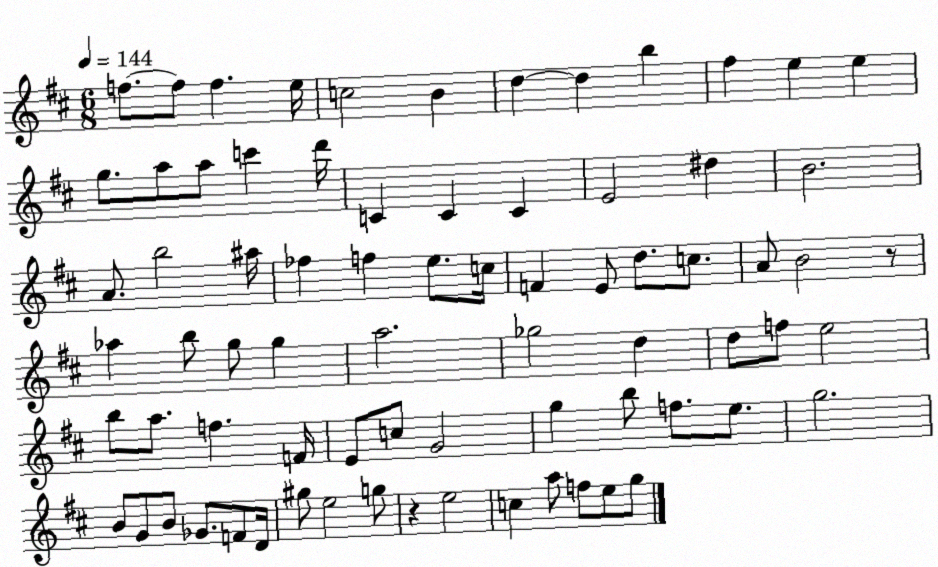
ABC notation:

X:1
T:
M:6/8
L:1/8
Q:1/4=144
K:D
=f3/2- =f =f3 e/2 | =c4 B2 | d2- d2 b2 | f2 e2 e2 |
g3/2 a a =c'2 d'/2 | =C2 =C2 =C2 | E4 ^d2 | B6 |
A3/2 b4 ^a/2 | _f2 =f2 e3/2 =c/2 | =F2 E d3/2 =c3/2 | A B4 z |
_a2 b g g2 | a6 | _g4 d2 | d =f e4 |
b a3/2 =f3 =F/2 | E =c G4 | g2 b =f3/2 e3/2 | g6 |
B G B _G3/2 =F D/2 | ^g e4 =g | z2 e4 | =c2 a =f e g |]